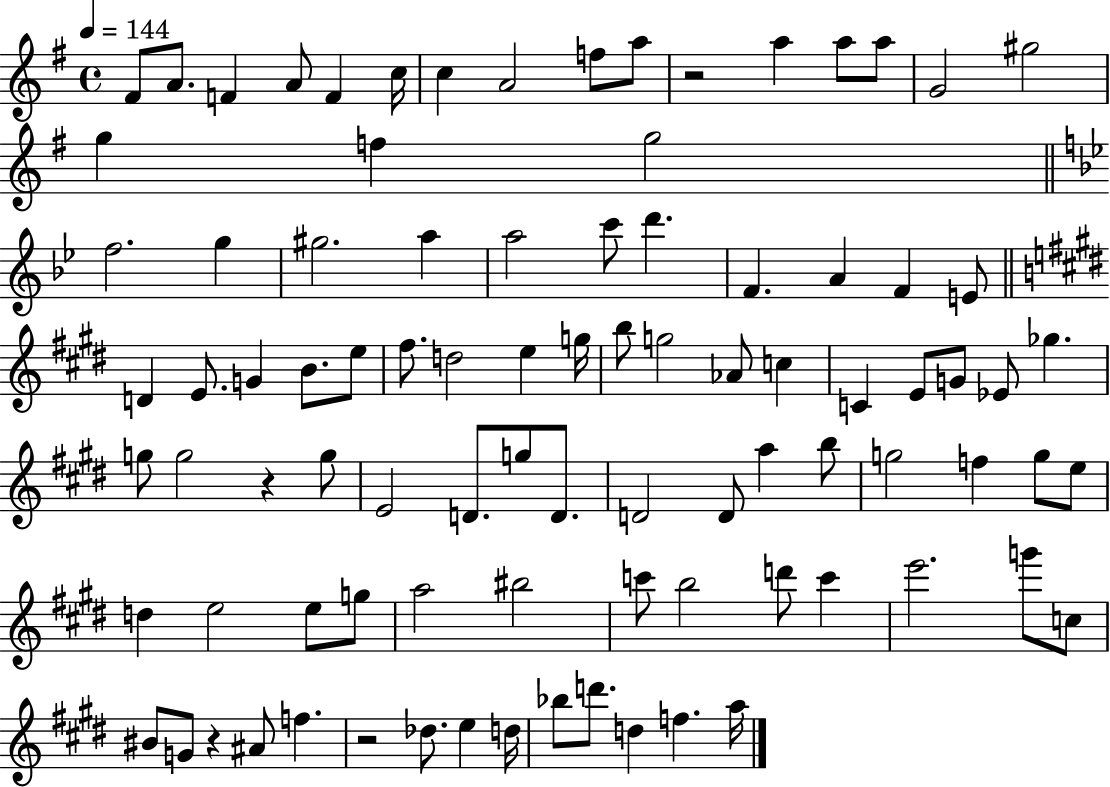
F#4/e A4/e. F4/q A4/e F4/q C5/s C5/q A4/h F5/e A5/e R/h A5/q A5/e A5/e G4/h G#5/h G5/q F5/q G5/h F5/h. G5/q G#5/h. A5/q A5/h C6/e D6/q. F4/q. A4/q F4/q E4/e D4/q E4/e. G4/q B4/e. E5/e F#5/e. D5/h E5/q G5/s B5/e G5/h Ab4/e C5/q C4/q E4/e G4/e Eb4/e Gb5/q. G5/e G5/h R/q G5/e E4/h D4/e. G5/e D4/e. D4/h D4/e A5/q B5/e G5/h F5/q G5/e E5/e D5/q E5/h E5/e G5/e A5/h B#5/h C6/e B5/h D6/e C6/q E6/h. G6/e C5/e B#4/e G4/e R/q A#4/e F5/q. R/h Db5/e. E5/q D5/s Bb5/e D6/e. D5/q F5/q. A5/s